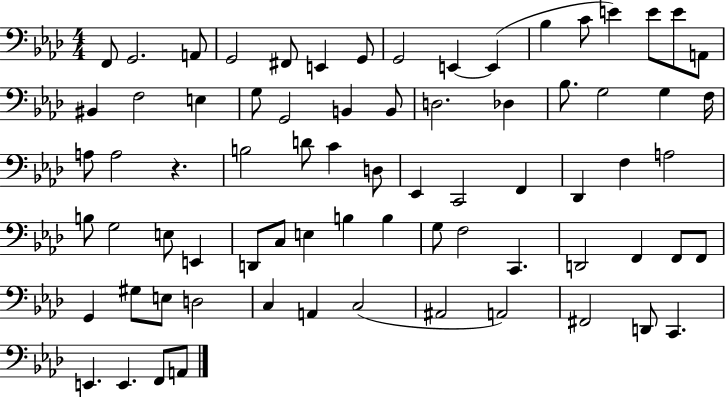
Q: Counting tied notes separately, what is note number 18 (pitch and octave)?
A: F3